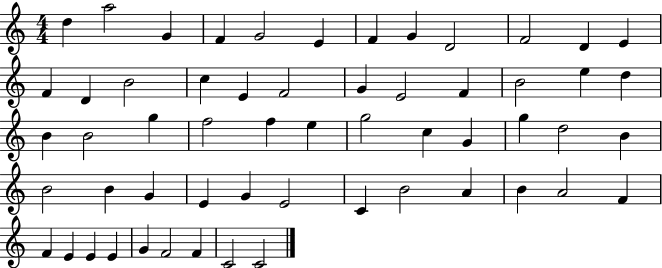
D5/q A5/h G4/q F4/q G4/h E4/q F4/q G4/q D4/h F4/h D4/q E4/q F4/q D4/q B4/h C5/q E4/q F4/h G4/q E4/h F4/q B4/h E5/q D5/q B4/q B4/h G5/q F5/h F5/q E5/q G5/h C5/q G4/q G5/q D5/h B4/q B4/h B4/q G4/q E4/q G4/q E4/h C4/q B4/h A4/q B4/q A4/h F4/q F4/q E4/q E4/q E4/q G4/q F4/h F4/q C4/h C4/h